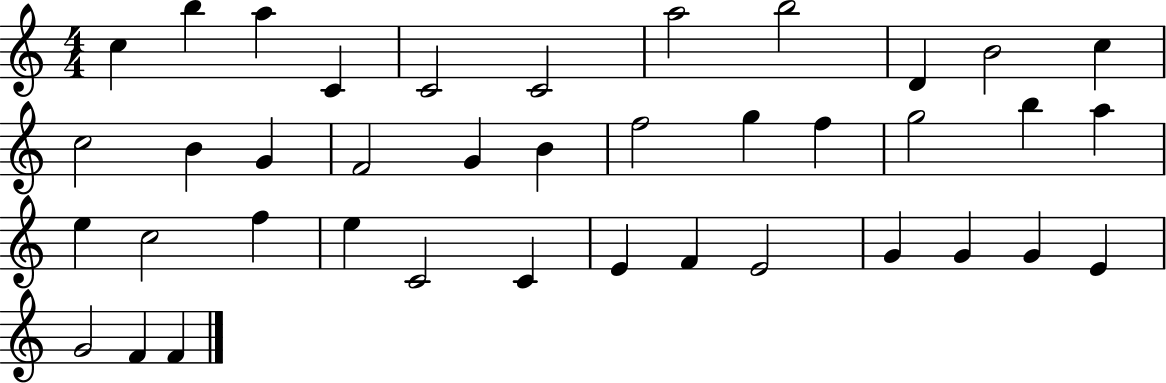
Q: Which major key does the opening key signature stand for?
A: C major